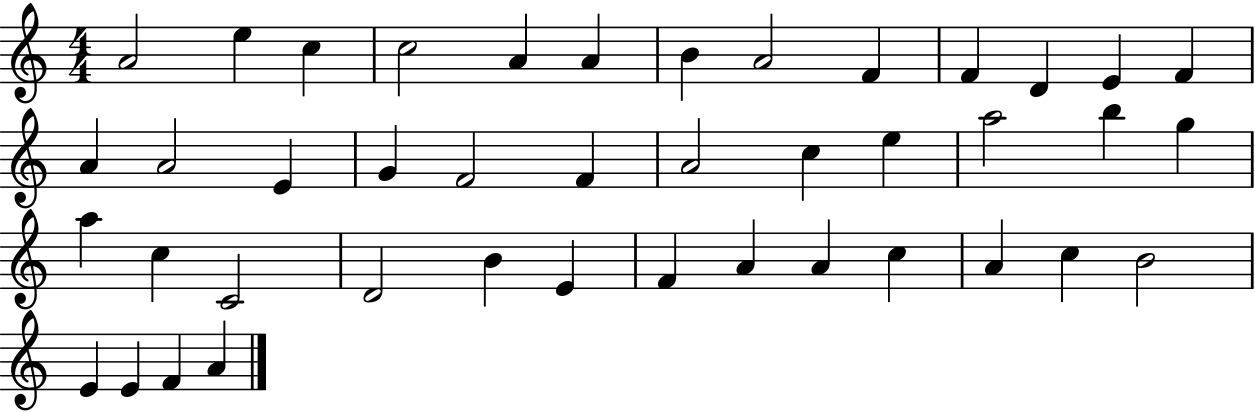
A4/h E5/q C5/q C5/h A4/q A4/q B4/q A4/h F4/q F4/q D4/q E4/q F4/q A4/q A4/h E4/q G4/q F4/h F4/q A4/h C5/q E5/q A5/h B5/q G5/q A5/q C5/q C4/h D4/h B4/q E4/q F4/q A4/q A4/q C5/q A4/q C5/q B4/h E4/q E4/q F4/q A4/q